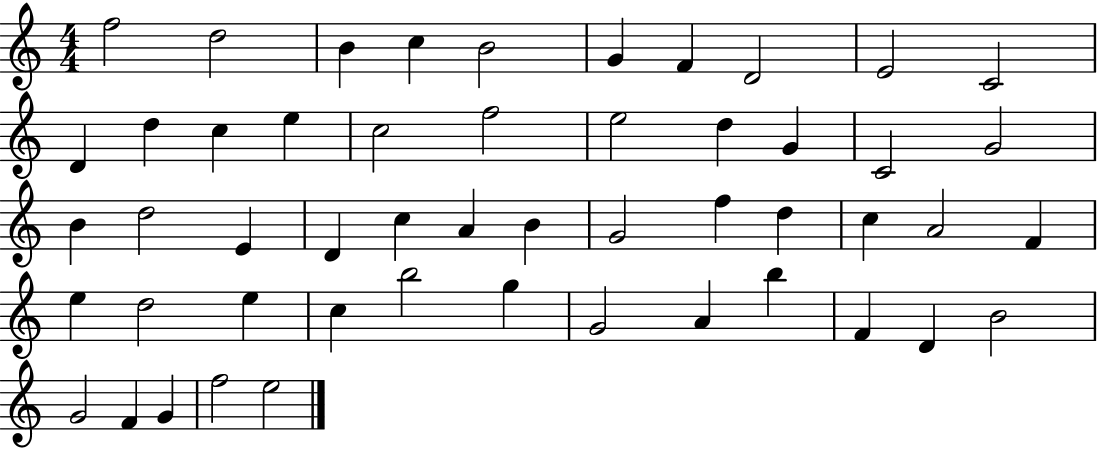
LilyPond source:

{
  \clef treble
  \numericTimeSignature
  \time 4/4
  \key c \major
  f''2 d''2 | b'4 c''4 b'2 | g'4 f'4 d'2 | e'2 c'2 | \break d'4 d''4 c''4 e''4 | c''2 f''2 | e''2 d''4 g'4 | c'2 g'2 | \break b'4 d''2 e'4 | d'4 c''4 a'4 b'4 | g'2 f''4 d''4 | c''4 a'2 f'4 | \break e''4 d''2 e''4 | c''4 b''2 g''4 | g'2 a'4 b''4 | f'4 d'4 b'2 | \break g'2 f'4 g'4 | f''2 e''2 | \bar "|."
}